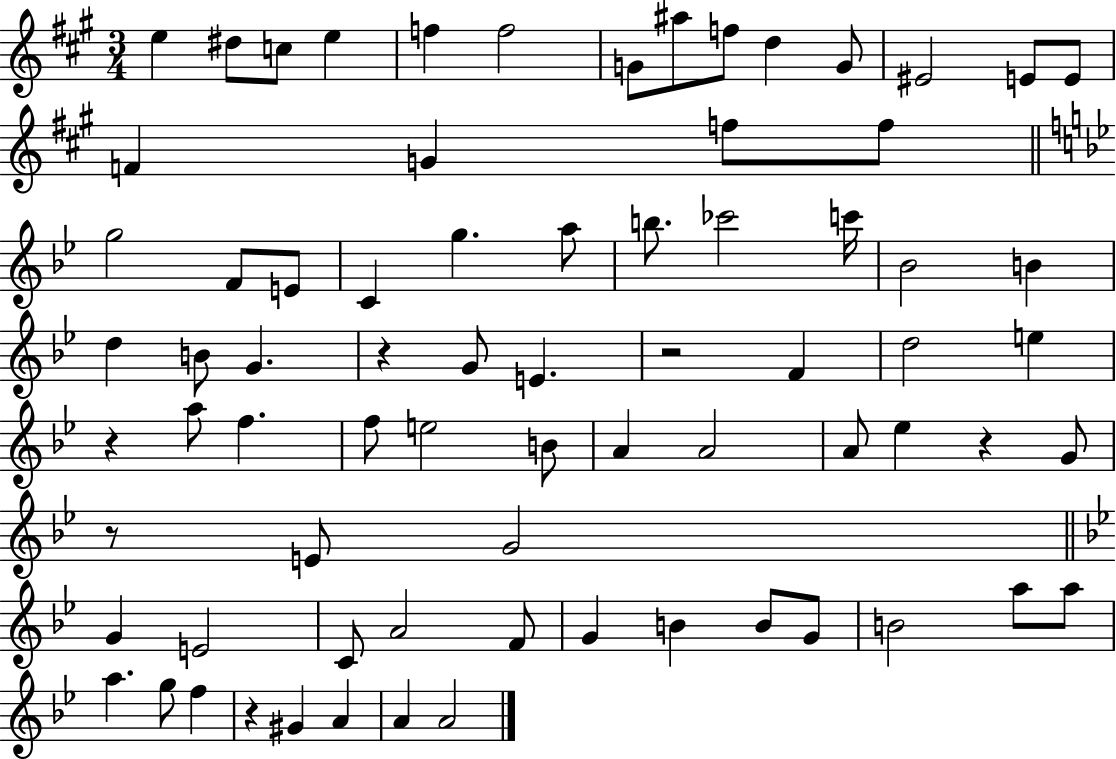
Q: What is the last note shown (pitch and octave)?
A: A4